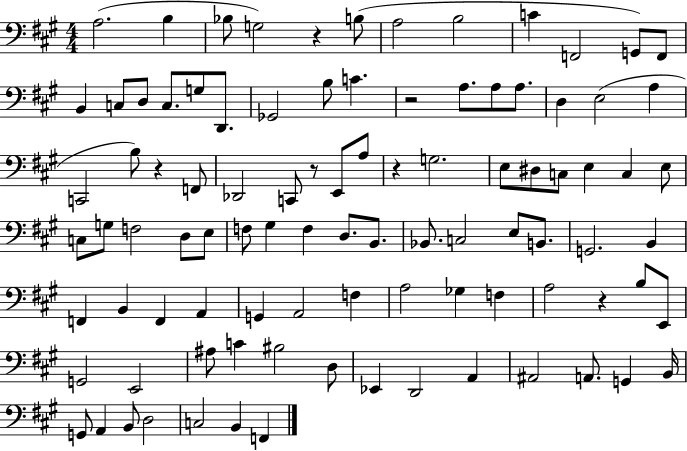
A3/h. B3/q Bb3/e G3/h R/q B3/e A3/h B3/h C4/q F2/h G2/e F2/e B2/q C3/e D3/e C3/e. G3/e D2/e. Gb2/h B3/e C4/q. R/h A3/e. A3/e A3/e. D3/q E3/h A3/q C2/h B3/e R/q F2/e Db2/h C2/e R/e E2/e A3/e R/q G3/h. E3/e D#3/e C3/e E3/q C3/q E3/e C3/e G3/e F3/h D3/e E3/e F3/e G#3/q F3/q D3/e. B2/e. Bb2/e. C3/h E3/e B2/e. G2/h. B2/q F2/q B2/q F2/q A2/q G2/q A2/h F3/q A3/h Gb3/q F3/q A3/h R/q B3/e E2/e G2/h E2/h A#3/e C4/q B#3/h D3/e Eb2/q D2/h A2/q A#2/h A2/e. G2/q B2/s G2/e A2/q B2/e D3/h C3/h B2/q F2/q